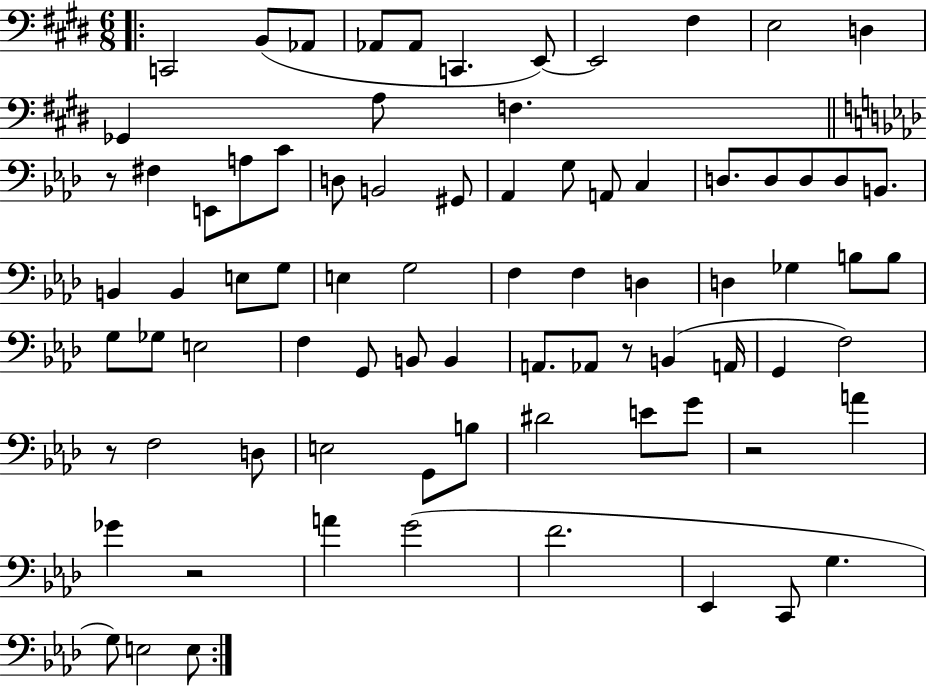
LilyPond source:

{
  \clef bass
  \numericTimeSignature
  \time 6/8
  \key e \major
  \repeat volta 2 { \bar ".|:" c,2 b,8( aes,8 | aes,8 aes,8 c,4. e,8~) | e,2 fis4 | e2 d4 | \break ges,4 a8 f4. | \bar "||" \break \key aes \major r8 fis4 e,8 a8 c'8 | d8 b,2 gis,8 | aes,4 g8 a,8 c4 | d8. d8 d8 d8 b,8. | \break b,4 b,4 e8 g8 | e4 g2 | f4 f4 d4 | d4 ges4 b8 b8 | \break g8 ges8 e2 | f4 g,8 b,8 b,4 | a,8. aes,8 r8 b,4( a,16 | g,4 f2) | \break r8 f2 d8 | e2 g,8 b8 | dis'2 e'8 g'8 | r2 a'4 | \break ges'4 r2 | a'4 g'2( | f'2. | ees,4 c,8 g4. | \break g8) e2 e8 | }
}